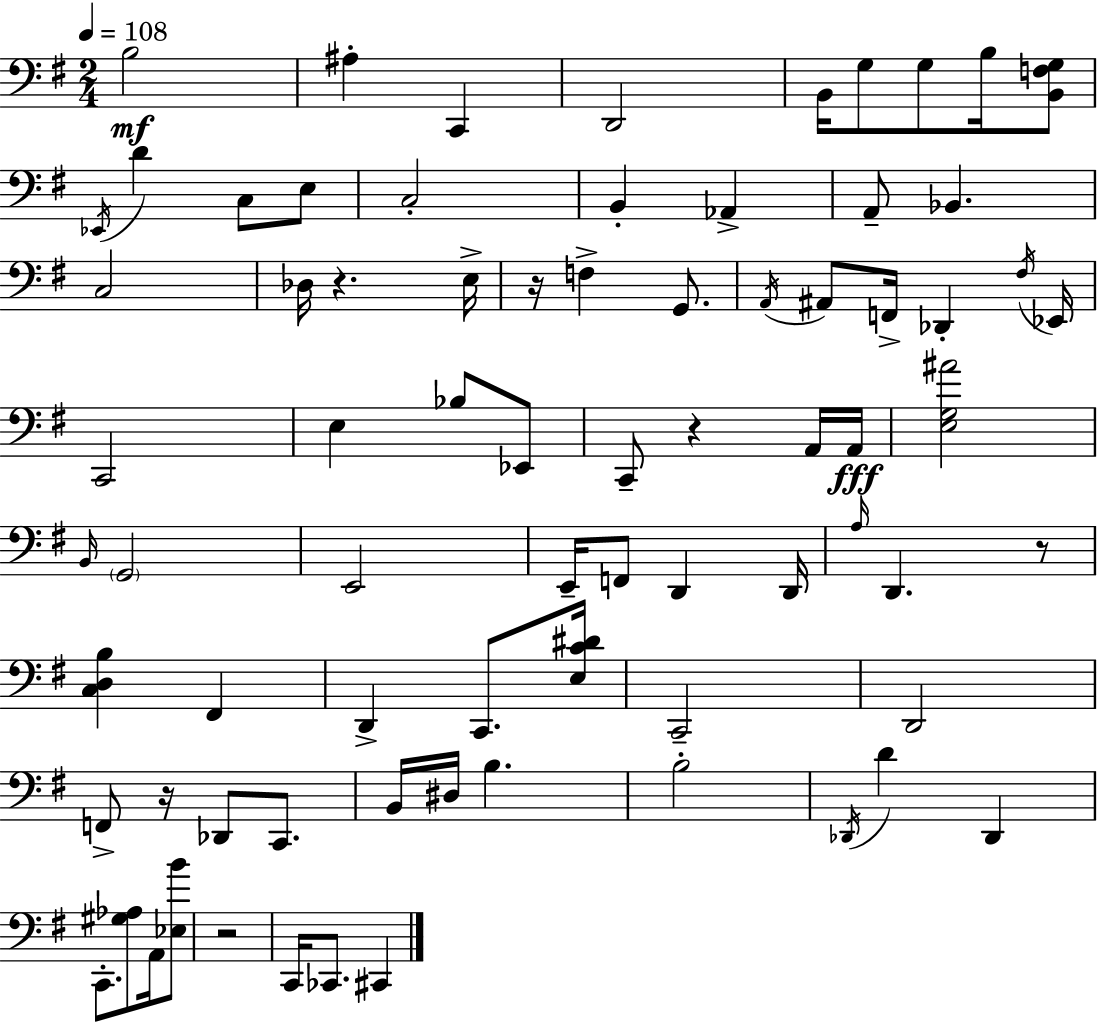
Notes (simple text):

B3/h A#3/q C2/q D2/h B2/s G3/e G3/e B3/s [B2,F3,G3]/e {Eb2/s} D4/q C3/e E3/e C3/h B2/q Ab2/q A2/e Bb2/q. C3/h Db3/s R/q. E3/s R/s F3/q G2/e. {A2/s} A#2/e F2/s Db2/q {F#3/s} Eb2/s C2/h E3/q Bb3/e Eb2/e C2/e R/q A2/s A2/s [E3,G3,A#4]/h {B2/s} G2/h E2/h E2/s F2/e D2/q D2/s {A3/s} D2/q. R/e [C3,D3,B3]/q F#2/q D2/q C2/e. [E3,C4,D#4]/s C2/h D2/h F2/e R/s Db2/e C2/e. B2/s D#3/s B3/q. B3/h {Db2/s} D4/q Db2/q C2/e. [G#3,Ab3]/e A2/s [Eb3,B4]/e R/h C2/s Cb2/e. C#2/q